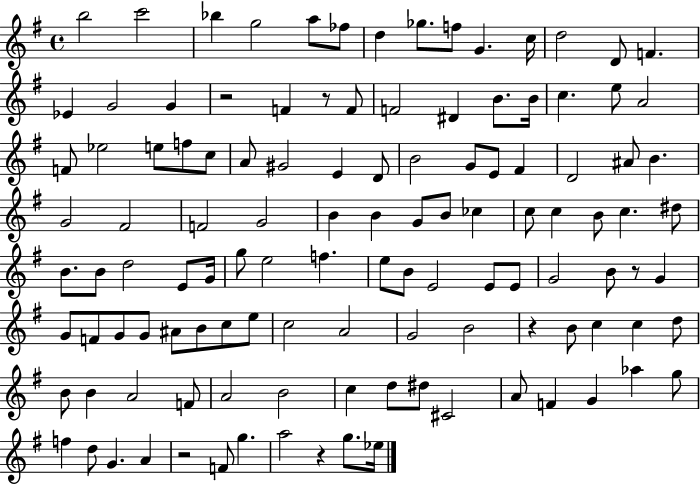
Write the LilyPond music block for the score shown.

{
  \clef treble
  \time 4/4
  \defaultTimeSignature
  \key g \major
  b''2 c'''2 | bes''4 g''2 a''8 fes''8 | d''4 ges''8. f''8 g'4. c''16 | d''2 d'8 f'4. | \break ees'4 g'2 g'4 | r2 f'4 r8 f'8 | f'2 dis'4 b'8. b'16 | c''4. e''8 a'2 | \break f'8 ees''2 e''8 f''8 c''8 | a'8 gis'2 e'4 d'8 | b'2 g'8 e'8 fis'4 | d'2 ais'8 b'4. | \break g'2 fis'2 | f'2 g'2 | b'4 b'4 g'8 b'8 ces''4 | c''8 c''4 b'8 c''4. dis''8 | \break b'8. b'8 d''2 e'8 g'16 | g''8 e''2 f''4. | e''8 b'8 e'2 e'8 e'8 | g'2 b'8 r8 g'4 | \break g'8 f'8 g'8 g'8 ais'8 b'8 c''8 e''8 | c''2 a'2 | g'2 b'2 | r4 b'8 c''4 c''4 d''8 | \break b'8 b'4 a'2 f'8 | a'2 b'2 | c''4 d''8 dis''8 cis'2 | a'8 f'4 g'4 aes''4 g''8 | \break f''4 d''8 g'4. a'4 | r2 f'8 g''4. | a''2 r4 g''8. ees''16 | \bar "|."
}